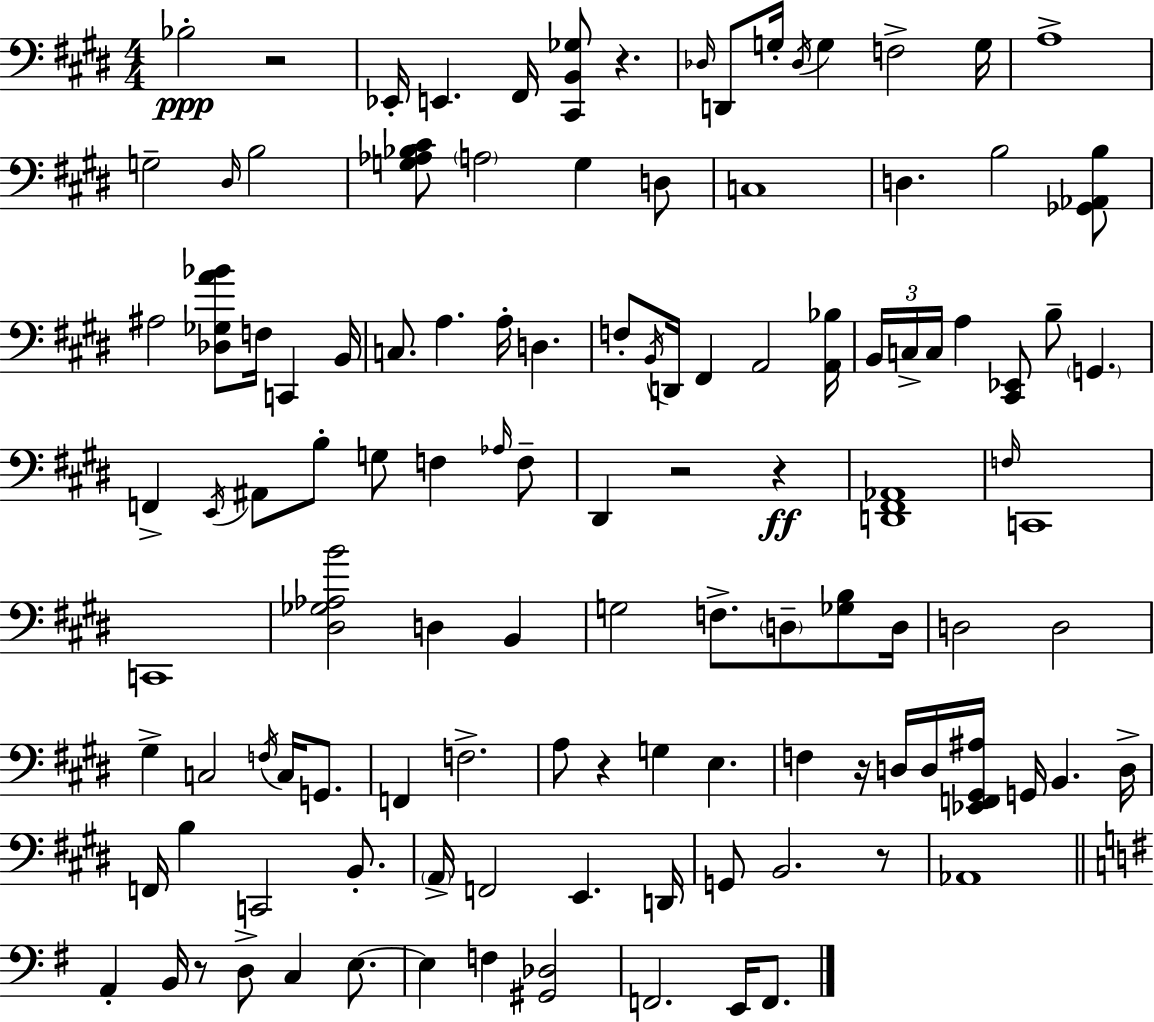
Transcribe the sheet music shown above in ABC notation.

X:1
T:
M:4/4
L:1/8
K:E clef=bass
!ppp!._B,4 z4 | ._E,,/2 =E,,3 F,,/2 [C,,B,,_G,] z3 | {_D,/2} =D,, .=G,/2 {/_D,/2} =G,2 !accent!=F,4 =G,/2 | !accent!A,8 |
!tenuto!=G,4 {D,/2} B,4 | [=G,_A,_B,C] =A,4 =G,2 =D, | =C,8 | =D,3 B,4 [_G,,_A,,B,] |
^A,4 [_D,_G,=A_B] =F,/2 =C,,2 =B,,/2 | =C,3/2 A,3 .A,/2 =D,3 | .=F, {/B,,/2} =D,,/2 ^F,,2 A,,4 [A,,_B,]/2 | (3B,,/2 !accent!=C,/2 =C,/2 A,2 [^C,,_E,,] !tenuto!B, =G,,3 |
!accent!=F,,2 {/E,,/2} ^A,, .B, =G, =F,2 {_A,/2} !tenuto!=F, | D,,2 z4 !ff!z2 | [=D,,F,,_A,,]8 | {=F,/2} =C,,8 |
=C,,8 | [D,_G,_A,B]4 =D,2 B,,2 | =G,4 !accent!=F,3/2 !tenuto!=D, [_G,B,] =D,/2 | =D,4 =D,4 |
!accent!G,2 =C,4 {/=F,/2} =C,/2 =G,,3/2 | =F,,2 !accent!=F,6 | A, z2 =G,2 E,3 | =F,2 z/2 =D,/2 =D,/2 [_E,,=F,,G,,^A,]/2 =G,,/2 B,,3 !accent!=D,/2 |
=F,,/2 B,2 =C,,4 .B,,3/2 | !accent!A,,/2 =F,,4 E,,3 =D,,/2 | =G,, B,,6 z | _A,,8 ||
K:G clef=bass
.A,,2 B,,/2 z !accent!D, C,2 E,3/2- | E,2 =F,2 [^G,,_D,]4 | =F,,6 E,,/2 =F,,3/2 |]